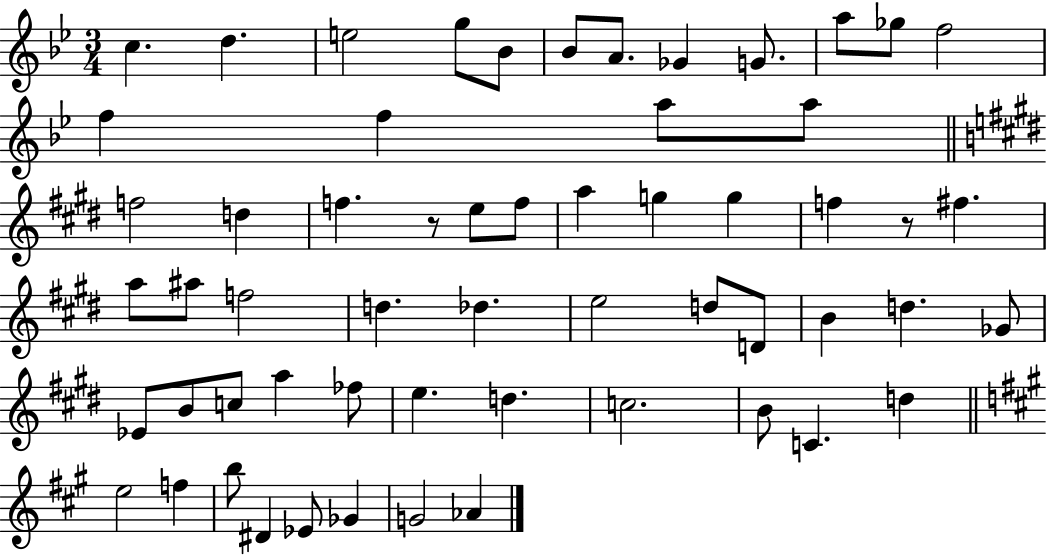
X:1
T:
M:3/4
L:1/8
K:Bb
c3 d3 | =e4 g B | B A3/2 _G2 =G3/2 | a _g f4 |
f2 f2 a a ||
K:E
=f4 =d2 | =f3 z e =f | a2 =g2 =g2 | =f2 z ^f3 |
a ^a =f4 | =d3 _d3 | e4 =d =D | B2 =d3 _G |
_E B =c a2 _f | e3 =d3 | =c6 | B =C3 =d2 ||
K:A
e4 =f2 | b ^D2 _E _G2 | =G4 _A2 |]